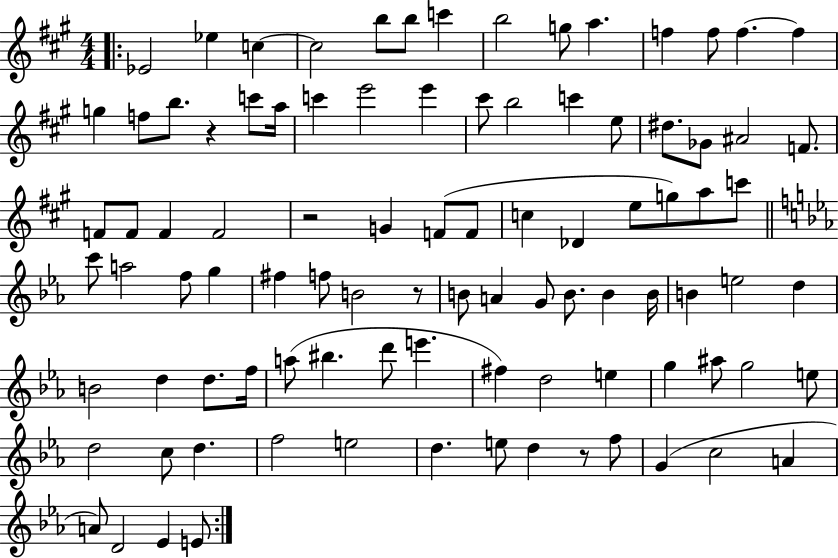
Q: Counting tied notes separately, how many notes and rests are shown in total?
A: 94